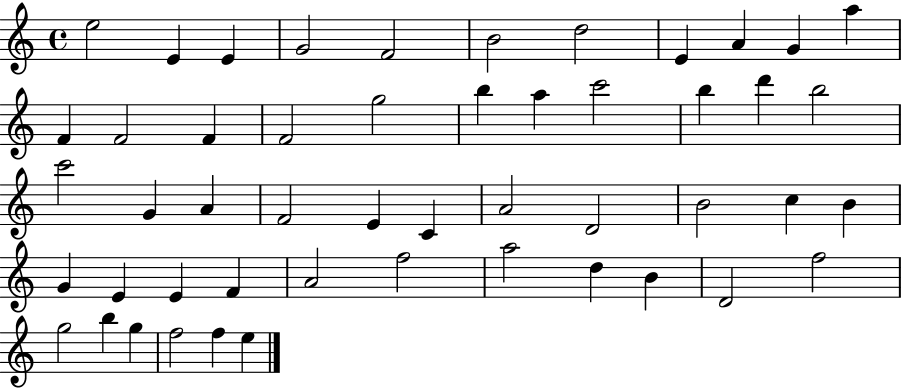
{
  \clef treble
  \time 4/4
  \defaultTimeSignature
  \key c \major
  e''2 e'4 e'4 | g'2 f'2 | b'2 d''2 | e'4 a'4 g'4 a''4 | \break f'4 f'2 f'4 | f'2 g''2 | b''4 a''4 c'''2 | b''4 d'''4 b''2 | \break c'''2 g'4 a'4 | f'2 e'4 c'4 | a'2 d'2 | b'2 c''4 b'4 | \break g'4 e'4 e'4 f'4 | a'2 f''2 | a''2 d''4 b'4 | d'2 f''2 | \break g''2 b''4 g''4 | f''2 f''4 e''4 | \bar "|."
}